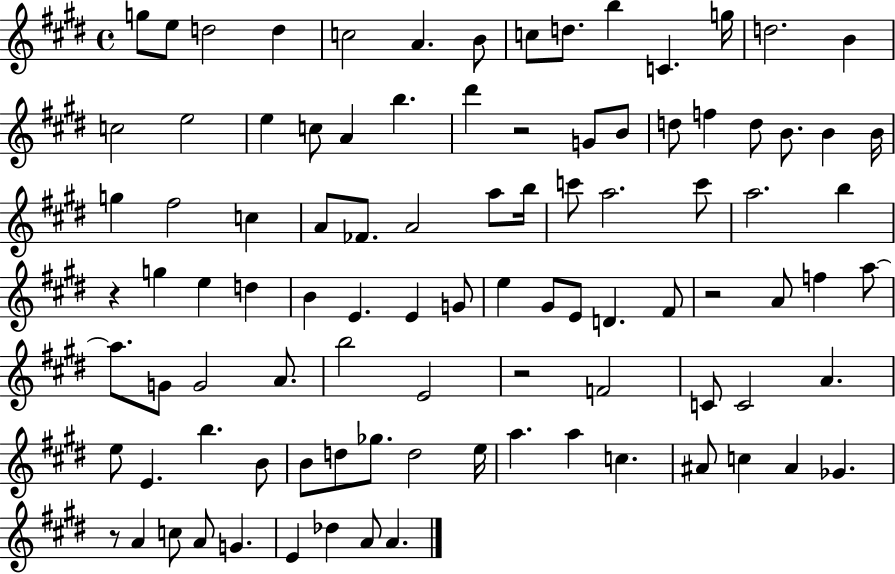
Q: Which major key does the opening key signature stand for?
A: E major